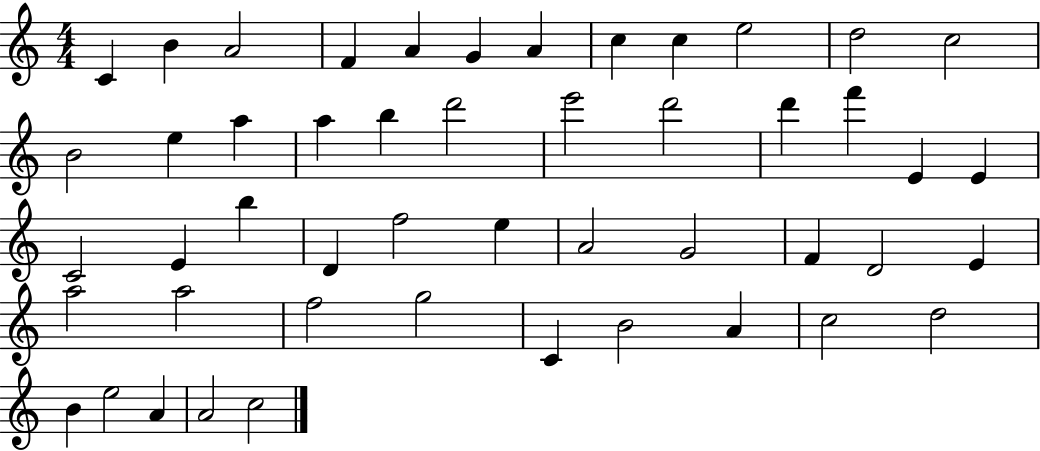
{
  \clef treble
  \numericTimeSignature
  \time 4/4
  \key c \major
  c'4 b'4 a'2 | f'4 a'4 g'4 a'4 | c''4 c''4 e''2 | d''2 c''2 | \break b'2 e''4 a''4 | a''4 b''4 d'''2 | e'''2 d'''2 | d'''4 f'''4 e'4 e'4 | \break c'2 e'4 b''4 | d'4 f''2 e''4 | a'2 g'2 | f'4 d'2 e'4 | \break a''2 a''2 | f''2 g''2 | c'4 b'2 a'4 | c''2 d''2 | \break b'4 e''2 a'4 | a'2 c''2 | \bar "|."
}